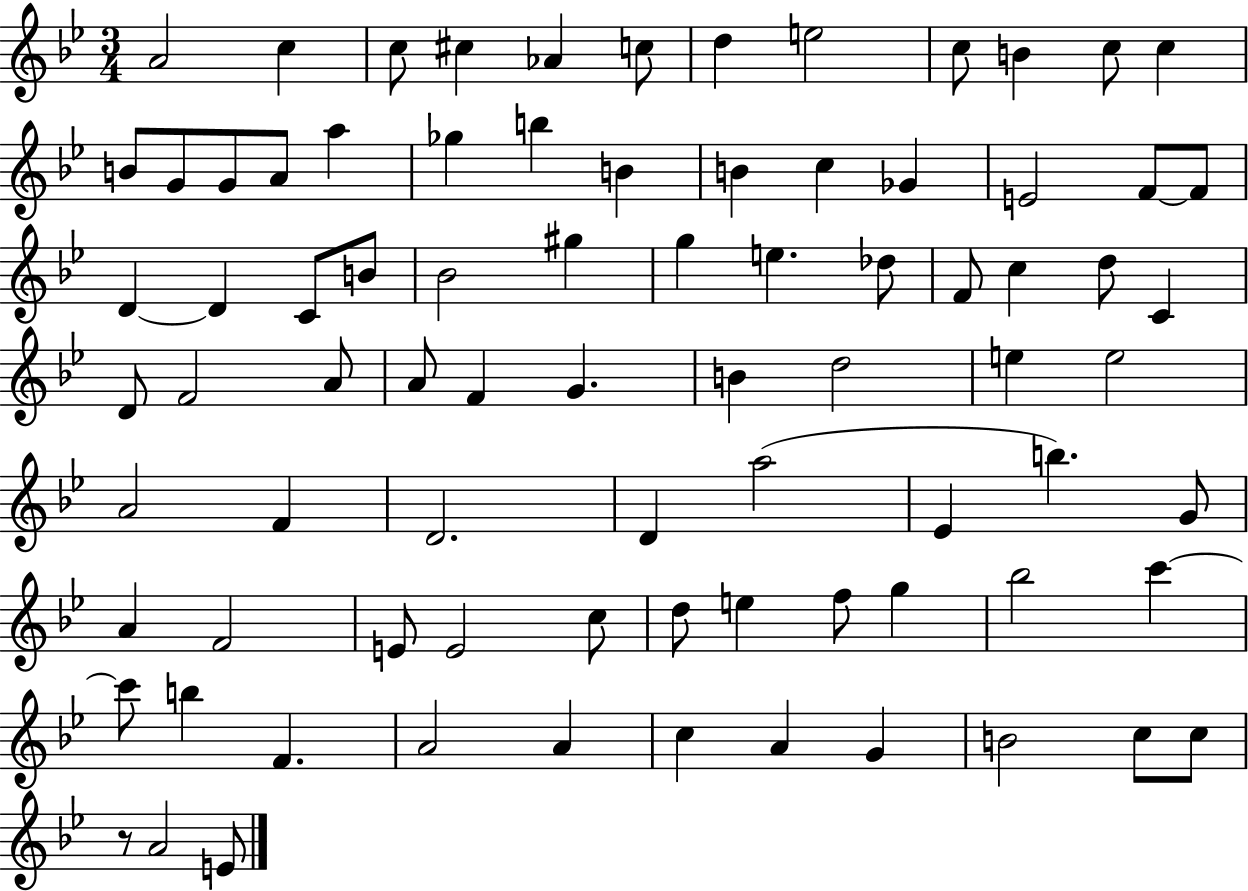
{
  \clef treble
  \numericTimeSignature
  \time 3/4
  \key bes \major
  a'2 c''4 | c''8 cis''4 aes'4 c''8 | d''4 e''2 | c''8 b'4 c''8 c''4 | \break b'8 g'8 g'8 a'8 a''4 | ges''4 b''4 b'4 | b'4 c''4 ges'4 | e'2 f'8~ f'8 | \break d'4~ d'4 c'8 b'8 | bes'2 gis''4 | g''4 e''4. des''8 | f'8 c''4 d''8 c'4 | \break d'8 f'2 a'8 | a'8 f'4 g'4. | b'4 d''2 | e''4 e''2 | \break a'2 f'4 | d'2. | d'4 a''2( | ees'4 b''4.) g'8 | \break a'4 f'2 | e'8 e'2 c''8 | d''8 e''4 f''8 g''4 | bes''2 c'''4~ | \break c'''8 b''4 f'4. | a'2 a'4 | c''4 a'4 g'4 | b'2 c''8 c''8 | \break r8 a'2 e'8 | \bar "|."
}